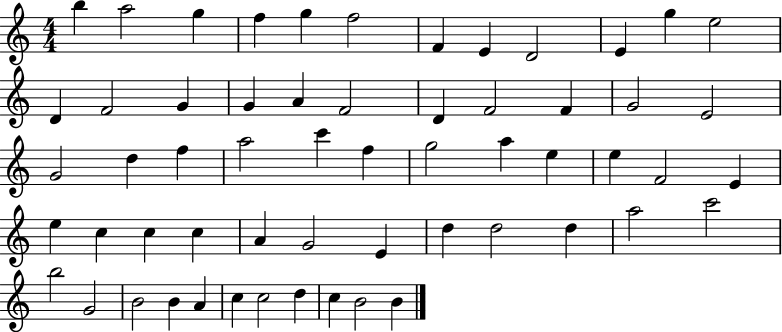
X:1
T:
M:4/4
L:1/8
K:C
b2 a4 g2 | f2 g2 f4 | F2 E2 D4 | E2 g2 e4 |
D2 F4 G2 | G2 A2 F4 | D2 F4 F2 | G4 E4 |
G4 d2 f2 | a4 c'2 f2 | g4 a2 e2 | e2 F4 E2 |
e2 c2 c2 c2 | A2 G4 E2 | d2 d4 d2 | a4 c'4 |
b4 G4 | B4 B2 A2 | c2 c4 d2 | c2 B4 B2 |]